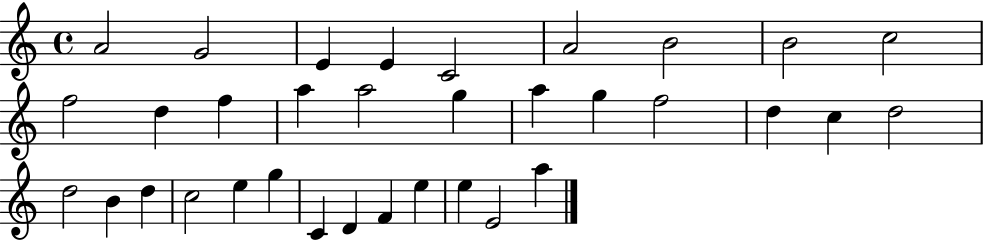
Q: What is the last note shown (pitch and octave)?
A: A5